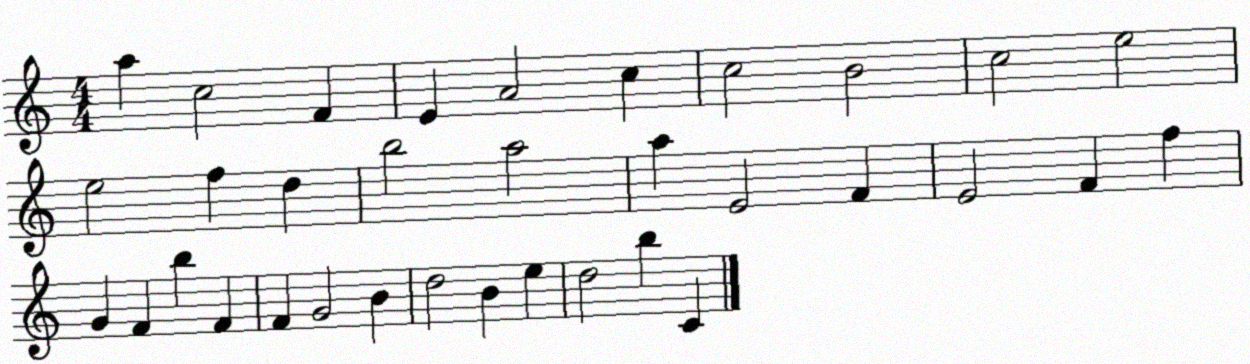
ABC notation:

X:1
T:
M:4/4
L:1/8
K:C
a2 c4 F2 | E2 A4 c2 | c4 B4 | c4 e4 |
e4 f2 d2 | b4 a4 | a2 E4 F2 | E4 F2 f2 |
G2 F2 b2 F2 | F2 G4 B2 | d4 B2 e2 | d4 b2 C2 |]